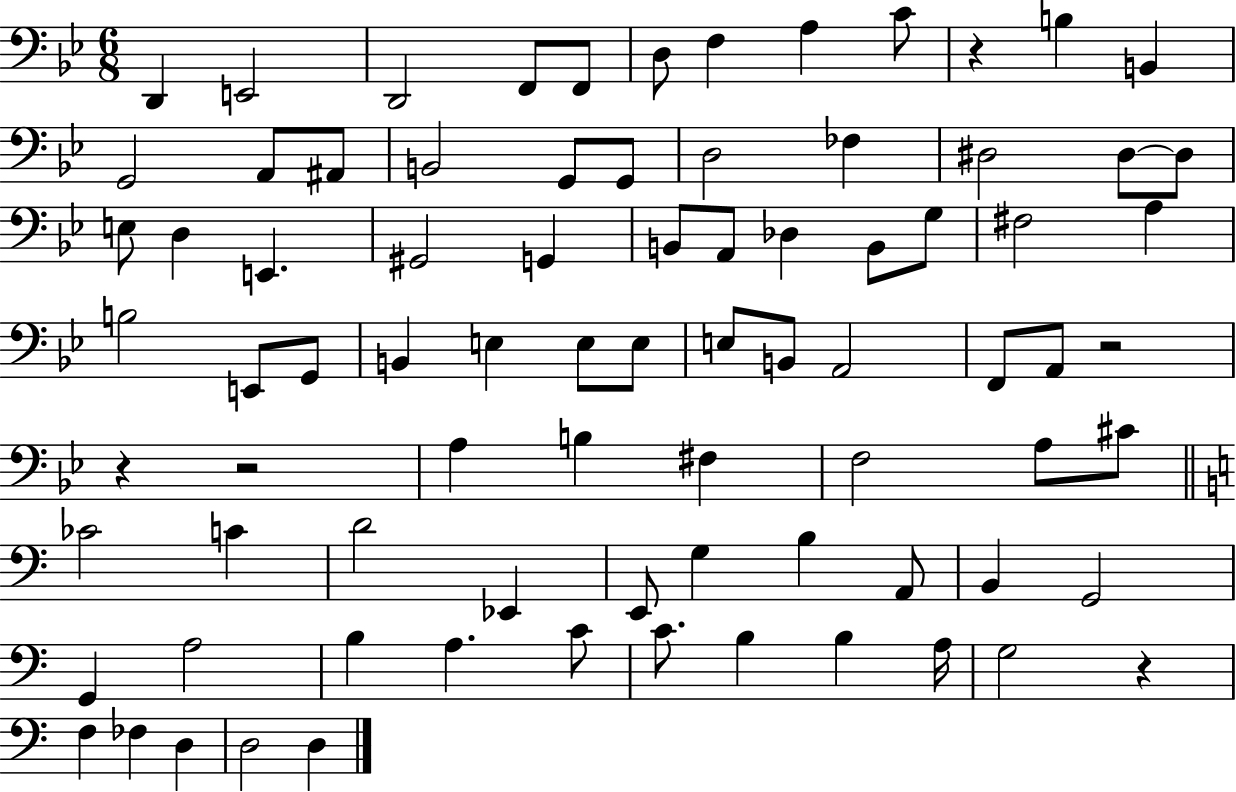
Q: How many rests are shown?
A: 5